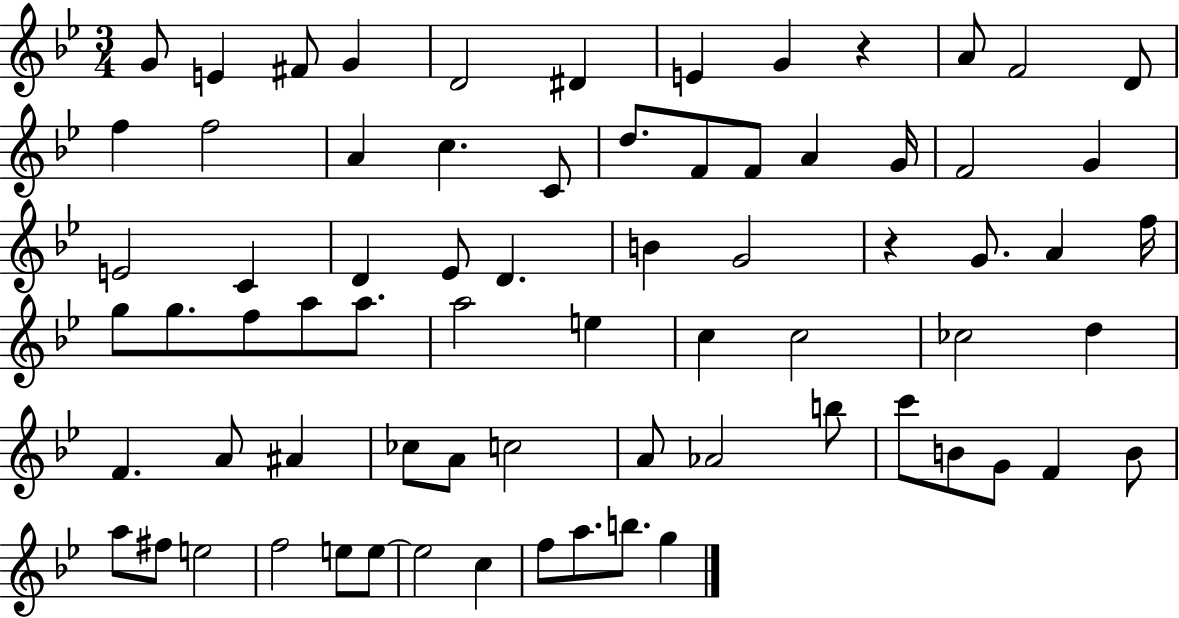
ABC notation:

X:1
T:
M:3/4
L:1/8
K:Bb
G =E2 ^F G2 | D4 ^D2 | =E2 G2 z2 | A F4 D |
f2 f4 | A2 c3 C | d3/2 F F A2 G/2 | F4 G2 |
=E4 C2 | D2 E D3 | =B2 G4 | z2 G3/2 A2 f/2 |
g g3/2 f a a3/2 | a4 =e2 | c2 c4 | _c4 d2 |
F3 A ^A2 | _c A =c4 | A _A4 =b | c' =B G F2 =B |
a ^f =e4 | f4 =e =e- | =e4 c2 | f a3/2 =b3/2 g2 |]